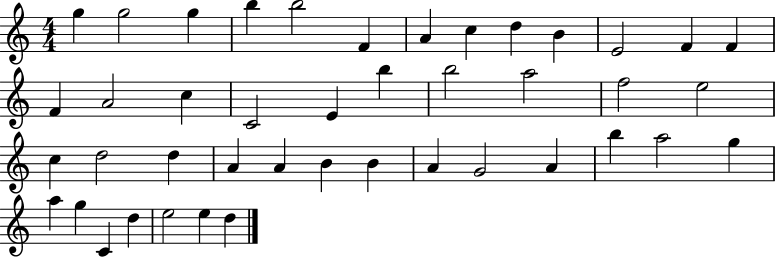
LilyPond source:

{
  \clef treble
  \numericTimeSignature
  \time 4/4
  \key c \major
  g''4 g''2 g''4 | b''4 b''2 f'4 | a'4 c''4 d''4 b'4 | e'2 f'4 f'4 | \break f'4 a'2 c''4 | c'2 e'4 b''4 | b''2 a''2 | f''2 e''2 | \break c''4 d''2 d''4 | a'4 a'4 b'4 b'4 | a'4 g'2 a'4 | b''4 a''2 g''4 | \break a''4 g''4 c'4 d''4 | e''2 e''4 d''4 | \bar "|."
}